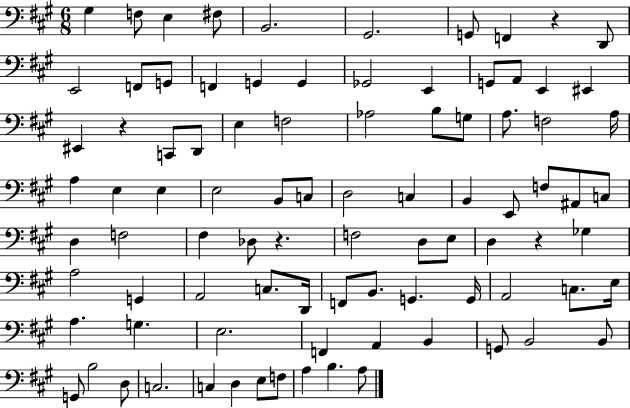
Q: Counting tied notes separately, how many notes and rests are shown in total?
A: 90